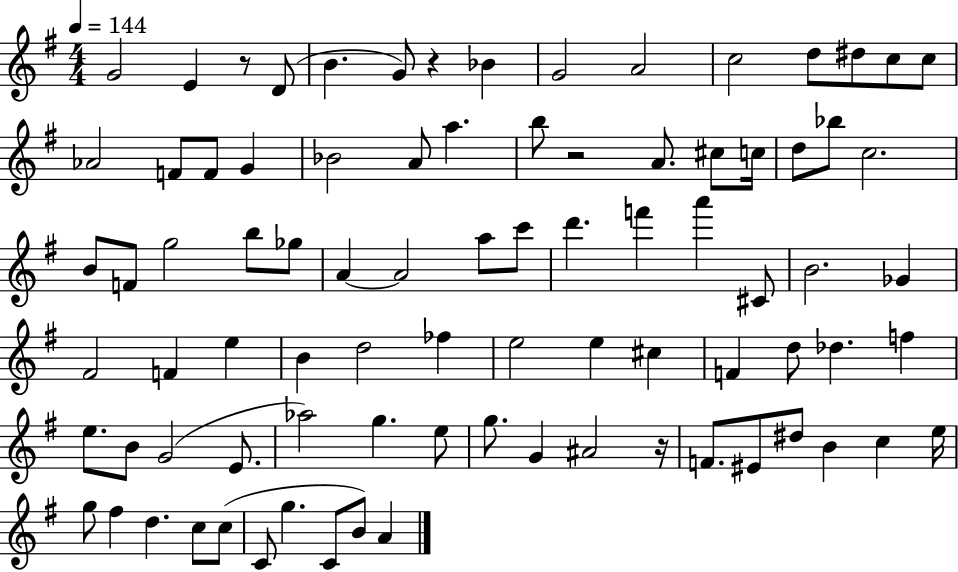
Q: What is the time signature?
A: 4/4